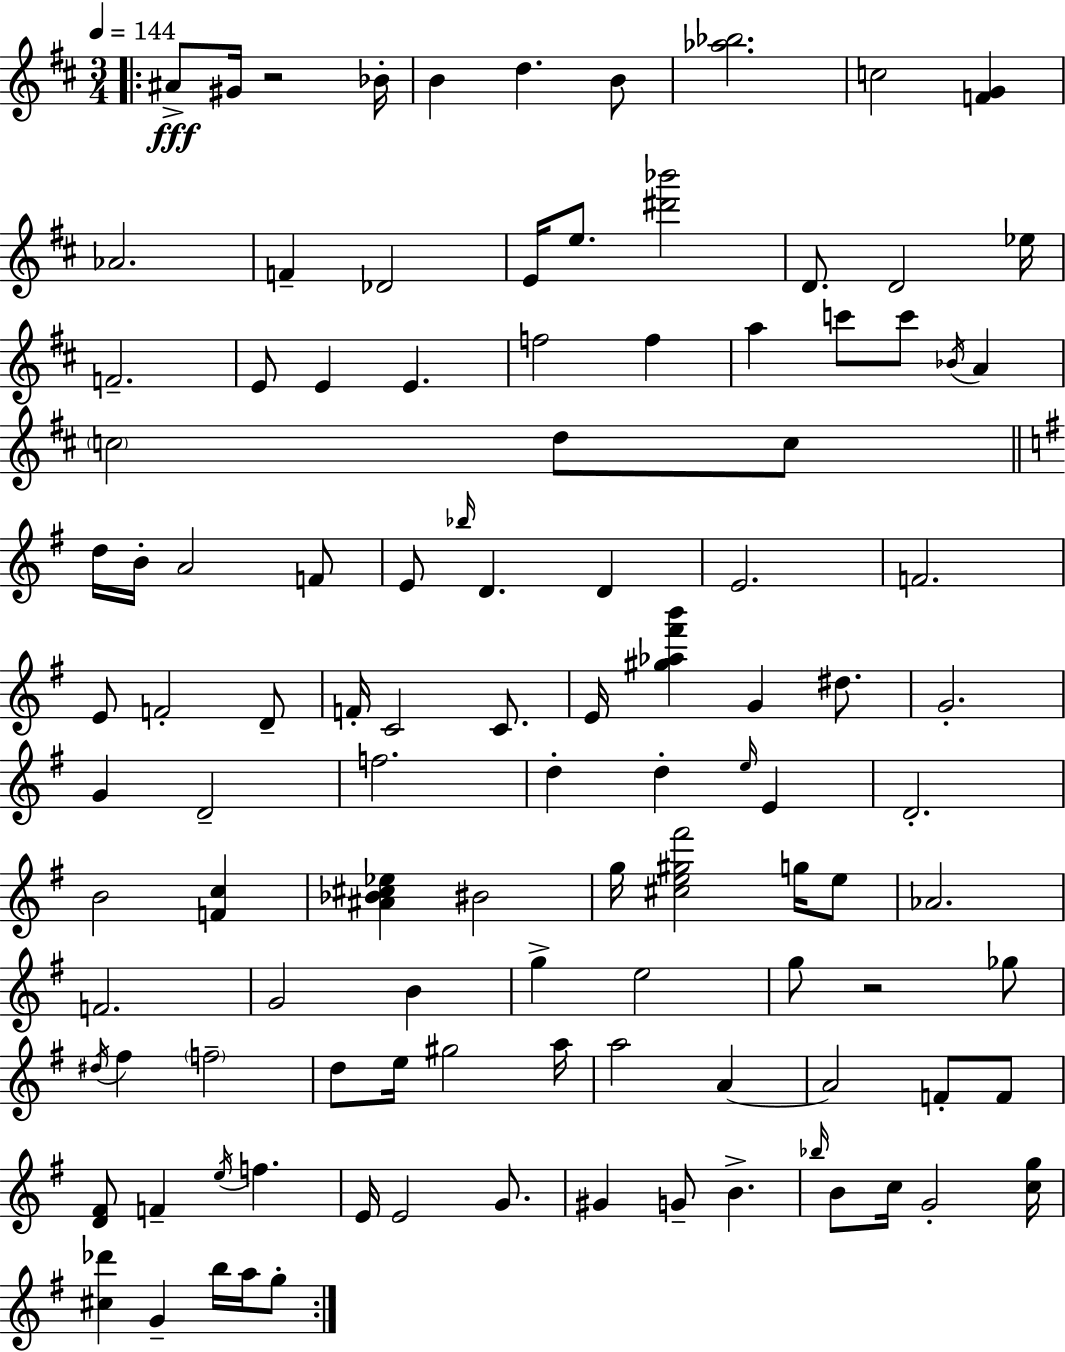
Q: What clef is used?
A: treble